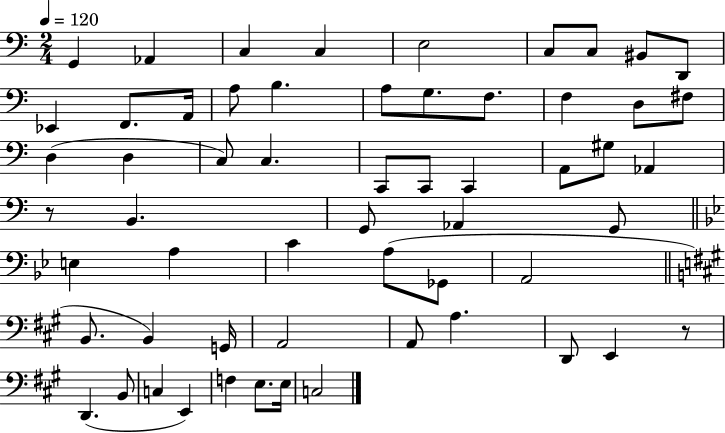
G2/q Ab2/q C3/q C3/q E3/h C3/e C3/e B#2/e D2/e Eb2/q F2/e. A2/s A3/e B3/q. A3/e G3/e. F3/e. F3/q D3/e F#3/e D3/q D3/q C3/e C3/q. C2/e C2/e C2/q A2/e G#3/e Ab2/q R/e B2/q. G2/e Ab2/q G2/e E3/q A3/q C4/q A3/e Gb2/e A2/h B2/e. B2/q G2/s A2/h A2/e A3/q. D2/e E2/q R/e D2/q. B2/e C3/q E2/q F3/q E3/e. E3/s C3/h